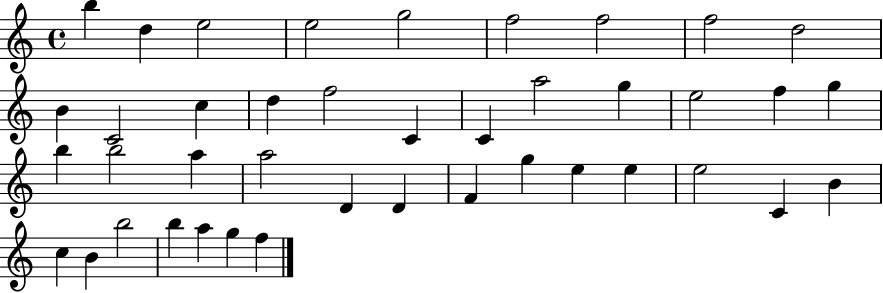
{
  \clef treble
  \time 4/4
  \defaultTimeSignature
  \key c \major
  b''4 d''4 e''2 | e''2 g''2 | f''2 f''2 | f''2 d''2 | \break b'4 c'2 c''4 | d''4 f''2 c'4 | c'4 a''2 g''4 | e''2 f''4 g''4 | \break b''4 b''2 a''4 | a''2 d'4 d'4 | f'4 g''4 e''4 e''4 | e''2 c'4 b'4 | \break c''4 b'4 b''2 | b''4 a''4 g''4 f''4 | \bar "|."
}